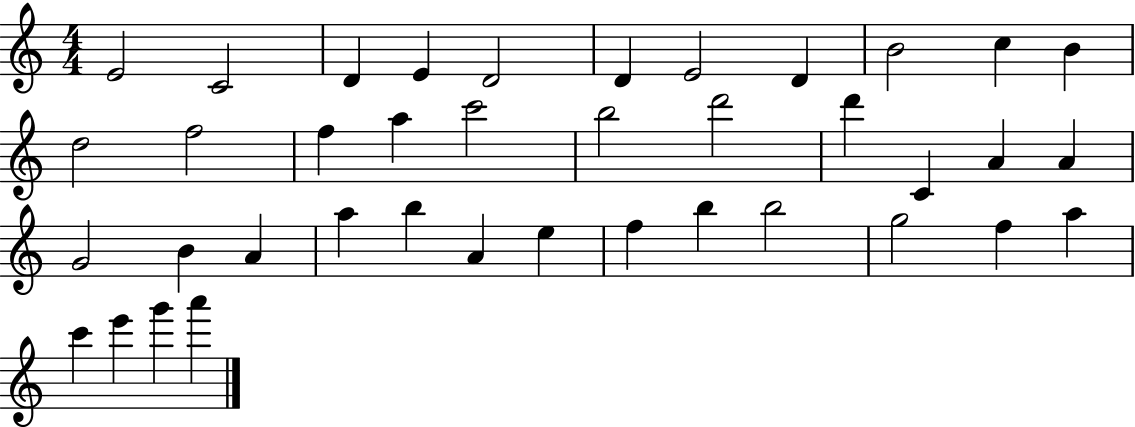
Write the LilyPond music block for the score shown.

{
  \clef treble
  \numericTimeSignature
  \time 4/4
  \key c \major
  e'2 c'2 | d'4 e'4 d'2 | d'4 e'2 d'4 | b'2 c''4 b'4 | \break d''2 f''2 | f''4 a''4 c'''2 | b''2 d'''2 | d'''4 c'4 a'4 a'4 | \break g'2 b'4 a'4 | a''4 b''4 a'4 e''4 | f''4 b''4 b''2 | g''2 f''4 a''4 | \break c'''4 e'''4 g'''4 a'''4 | \bar "|."
}